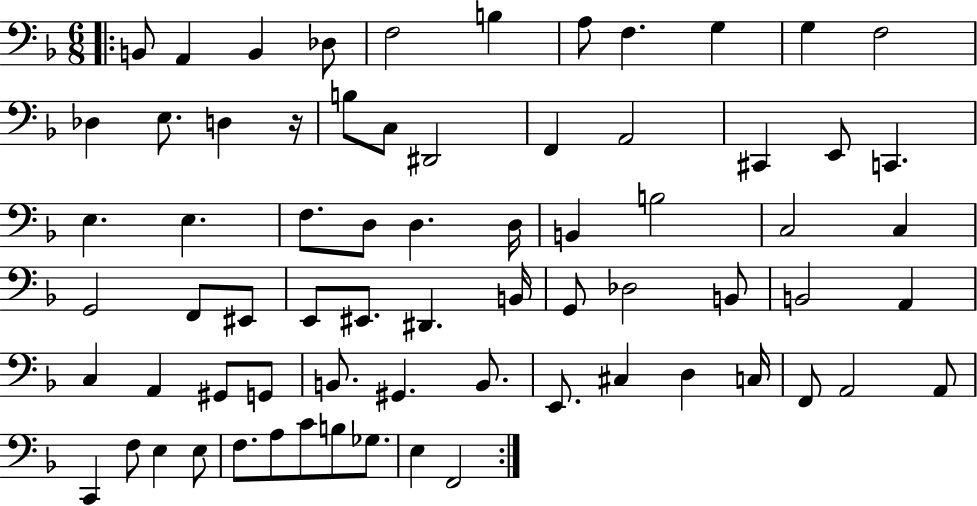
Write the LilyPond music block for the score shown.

{
  \clef bass
  \numericTimeSignature
  \time 6/8
  \key f \major
  \repeat volta 2 { \bar ".|:" b,8 a,4 b,4 des8 | f2 b4 | a8 f4. g4 | g4 f2 | \break des4 e8. d4 r16 | b8 c8 dis,2 | f,4 a,2 | cis,4 e,8 c,4. | \break e4. e4. | f8. d8 d4. d16 | b,4 b2 | c2 c4 | \break g,2 f,8 eis,8 | e,8 eis,8. dis,4. b,16 | g,8 des2 b,8 | b,2 a,4 | \break c4 a,4 gis,8 g,8 | b,8. gis,4. b,8. | e,8. cis4 d4 c16 | f,8 a,2 a,8 | \break c,4 f8 e4 e8 | f8. a8 c'8 b8 ges8. | e4 f,2 | }
}